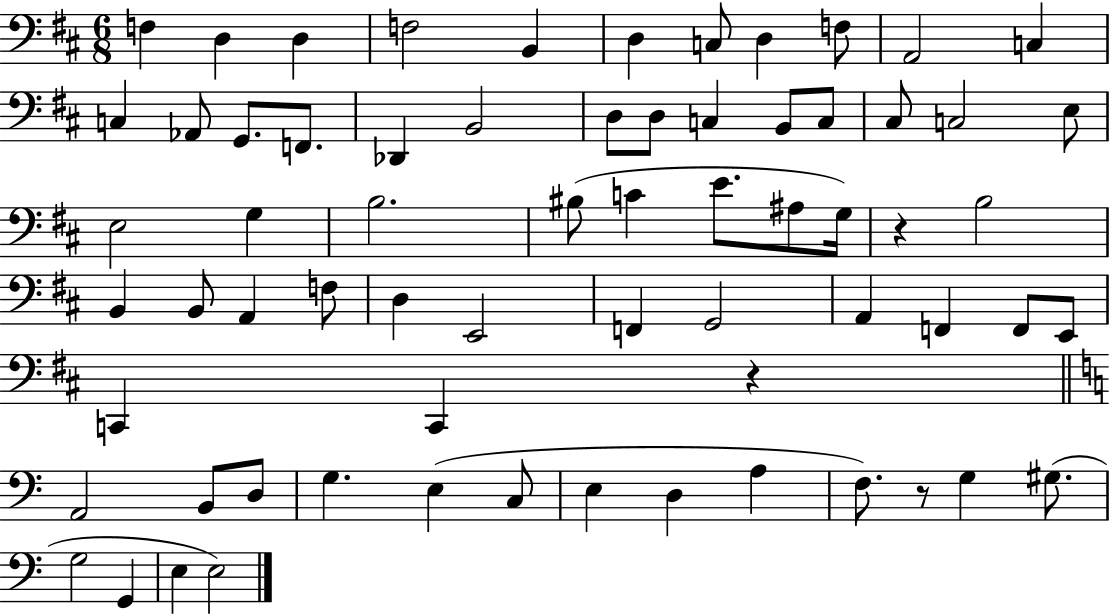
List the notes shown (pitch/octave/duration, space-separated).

F3/q D3/q D3/q F3/h B2/q D3/q C3/e D3/q F3/e A2/h C3/q C3/q Ab2/e G2/e. F2/e. Db2/q B2/h D3/e D3/e C3/q B2/e C3/e C#3/e C3/h E3/e E3/h G3/q B3/h. B#3/e C4/q E4/e. A#3/e G3/s R/q B3/h B2/q B2/e A2/q F3/e D3/q E2/h F2/q G2/h A2/q F2/q F2/e E2/e C2/q C2/q R/q A2/h B2/e D3/e G3/q. E3/q C3/e E3/q D3/q A3/q F3/e. R/e G3/q G#3/e. G3/h G2/q E3/q E3/h